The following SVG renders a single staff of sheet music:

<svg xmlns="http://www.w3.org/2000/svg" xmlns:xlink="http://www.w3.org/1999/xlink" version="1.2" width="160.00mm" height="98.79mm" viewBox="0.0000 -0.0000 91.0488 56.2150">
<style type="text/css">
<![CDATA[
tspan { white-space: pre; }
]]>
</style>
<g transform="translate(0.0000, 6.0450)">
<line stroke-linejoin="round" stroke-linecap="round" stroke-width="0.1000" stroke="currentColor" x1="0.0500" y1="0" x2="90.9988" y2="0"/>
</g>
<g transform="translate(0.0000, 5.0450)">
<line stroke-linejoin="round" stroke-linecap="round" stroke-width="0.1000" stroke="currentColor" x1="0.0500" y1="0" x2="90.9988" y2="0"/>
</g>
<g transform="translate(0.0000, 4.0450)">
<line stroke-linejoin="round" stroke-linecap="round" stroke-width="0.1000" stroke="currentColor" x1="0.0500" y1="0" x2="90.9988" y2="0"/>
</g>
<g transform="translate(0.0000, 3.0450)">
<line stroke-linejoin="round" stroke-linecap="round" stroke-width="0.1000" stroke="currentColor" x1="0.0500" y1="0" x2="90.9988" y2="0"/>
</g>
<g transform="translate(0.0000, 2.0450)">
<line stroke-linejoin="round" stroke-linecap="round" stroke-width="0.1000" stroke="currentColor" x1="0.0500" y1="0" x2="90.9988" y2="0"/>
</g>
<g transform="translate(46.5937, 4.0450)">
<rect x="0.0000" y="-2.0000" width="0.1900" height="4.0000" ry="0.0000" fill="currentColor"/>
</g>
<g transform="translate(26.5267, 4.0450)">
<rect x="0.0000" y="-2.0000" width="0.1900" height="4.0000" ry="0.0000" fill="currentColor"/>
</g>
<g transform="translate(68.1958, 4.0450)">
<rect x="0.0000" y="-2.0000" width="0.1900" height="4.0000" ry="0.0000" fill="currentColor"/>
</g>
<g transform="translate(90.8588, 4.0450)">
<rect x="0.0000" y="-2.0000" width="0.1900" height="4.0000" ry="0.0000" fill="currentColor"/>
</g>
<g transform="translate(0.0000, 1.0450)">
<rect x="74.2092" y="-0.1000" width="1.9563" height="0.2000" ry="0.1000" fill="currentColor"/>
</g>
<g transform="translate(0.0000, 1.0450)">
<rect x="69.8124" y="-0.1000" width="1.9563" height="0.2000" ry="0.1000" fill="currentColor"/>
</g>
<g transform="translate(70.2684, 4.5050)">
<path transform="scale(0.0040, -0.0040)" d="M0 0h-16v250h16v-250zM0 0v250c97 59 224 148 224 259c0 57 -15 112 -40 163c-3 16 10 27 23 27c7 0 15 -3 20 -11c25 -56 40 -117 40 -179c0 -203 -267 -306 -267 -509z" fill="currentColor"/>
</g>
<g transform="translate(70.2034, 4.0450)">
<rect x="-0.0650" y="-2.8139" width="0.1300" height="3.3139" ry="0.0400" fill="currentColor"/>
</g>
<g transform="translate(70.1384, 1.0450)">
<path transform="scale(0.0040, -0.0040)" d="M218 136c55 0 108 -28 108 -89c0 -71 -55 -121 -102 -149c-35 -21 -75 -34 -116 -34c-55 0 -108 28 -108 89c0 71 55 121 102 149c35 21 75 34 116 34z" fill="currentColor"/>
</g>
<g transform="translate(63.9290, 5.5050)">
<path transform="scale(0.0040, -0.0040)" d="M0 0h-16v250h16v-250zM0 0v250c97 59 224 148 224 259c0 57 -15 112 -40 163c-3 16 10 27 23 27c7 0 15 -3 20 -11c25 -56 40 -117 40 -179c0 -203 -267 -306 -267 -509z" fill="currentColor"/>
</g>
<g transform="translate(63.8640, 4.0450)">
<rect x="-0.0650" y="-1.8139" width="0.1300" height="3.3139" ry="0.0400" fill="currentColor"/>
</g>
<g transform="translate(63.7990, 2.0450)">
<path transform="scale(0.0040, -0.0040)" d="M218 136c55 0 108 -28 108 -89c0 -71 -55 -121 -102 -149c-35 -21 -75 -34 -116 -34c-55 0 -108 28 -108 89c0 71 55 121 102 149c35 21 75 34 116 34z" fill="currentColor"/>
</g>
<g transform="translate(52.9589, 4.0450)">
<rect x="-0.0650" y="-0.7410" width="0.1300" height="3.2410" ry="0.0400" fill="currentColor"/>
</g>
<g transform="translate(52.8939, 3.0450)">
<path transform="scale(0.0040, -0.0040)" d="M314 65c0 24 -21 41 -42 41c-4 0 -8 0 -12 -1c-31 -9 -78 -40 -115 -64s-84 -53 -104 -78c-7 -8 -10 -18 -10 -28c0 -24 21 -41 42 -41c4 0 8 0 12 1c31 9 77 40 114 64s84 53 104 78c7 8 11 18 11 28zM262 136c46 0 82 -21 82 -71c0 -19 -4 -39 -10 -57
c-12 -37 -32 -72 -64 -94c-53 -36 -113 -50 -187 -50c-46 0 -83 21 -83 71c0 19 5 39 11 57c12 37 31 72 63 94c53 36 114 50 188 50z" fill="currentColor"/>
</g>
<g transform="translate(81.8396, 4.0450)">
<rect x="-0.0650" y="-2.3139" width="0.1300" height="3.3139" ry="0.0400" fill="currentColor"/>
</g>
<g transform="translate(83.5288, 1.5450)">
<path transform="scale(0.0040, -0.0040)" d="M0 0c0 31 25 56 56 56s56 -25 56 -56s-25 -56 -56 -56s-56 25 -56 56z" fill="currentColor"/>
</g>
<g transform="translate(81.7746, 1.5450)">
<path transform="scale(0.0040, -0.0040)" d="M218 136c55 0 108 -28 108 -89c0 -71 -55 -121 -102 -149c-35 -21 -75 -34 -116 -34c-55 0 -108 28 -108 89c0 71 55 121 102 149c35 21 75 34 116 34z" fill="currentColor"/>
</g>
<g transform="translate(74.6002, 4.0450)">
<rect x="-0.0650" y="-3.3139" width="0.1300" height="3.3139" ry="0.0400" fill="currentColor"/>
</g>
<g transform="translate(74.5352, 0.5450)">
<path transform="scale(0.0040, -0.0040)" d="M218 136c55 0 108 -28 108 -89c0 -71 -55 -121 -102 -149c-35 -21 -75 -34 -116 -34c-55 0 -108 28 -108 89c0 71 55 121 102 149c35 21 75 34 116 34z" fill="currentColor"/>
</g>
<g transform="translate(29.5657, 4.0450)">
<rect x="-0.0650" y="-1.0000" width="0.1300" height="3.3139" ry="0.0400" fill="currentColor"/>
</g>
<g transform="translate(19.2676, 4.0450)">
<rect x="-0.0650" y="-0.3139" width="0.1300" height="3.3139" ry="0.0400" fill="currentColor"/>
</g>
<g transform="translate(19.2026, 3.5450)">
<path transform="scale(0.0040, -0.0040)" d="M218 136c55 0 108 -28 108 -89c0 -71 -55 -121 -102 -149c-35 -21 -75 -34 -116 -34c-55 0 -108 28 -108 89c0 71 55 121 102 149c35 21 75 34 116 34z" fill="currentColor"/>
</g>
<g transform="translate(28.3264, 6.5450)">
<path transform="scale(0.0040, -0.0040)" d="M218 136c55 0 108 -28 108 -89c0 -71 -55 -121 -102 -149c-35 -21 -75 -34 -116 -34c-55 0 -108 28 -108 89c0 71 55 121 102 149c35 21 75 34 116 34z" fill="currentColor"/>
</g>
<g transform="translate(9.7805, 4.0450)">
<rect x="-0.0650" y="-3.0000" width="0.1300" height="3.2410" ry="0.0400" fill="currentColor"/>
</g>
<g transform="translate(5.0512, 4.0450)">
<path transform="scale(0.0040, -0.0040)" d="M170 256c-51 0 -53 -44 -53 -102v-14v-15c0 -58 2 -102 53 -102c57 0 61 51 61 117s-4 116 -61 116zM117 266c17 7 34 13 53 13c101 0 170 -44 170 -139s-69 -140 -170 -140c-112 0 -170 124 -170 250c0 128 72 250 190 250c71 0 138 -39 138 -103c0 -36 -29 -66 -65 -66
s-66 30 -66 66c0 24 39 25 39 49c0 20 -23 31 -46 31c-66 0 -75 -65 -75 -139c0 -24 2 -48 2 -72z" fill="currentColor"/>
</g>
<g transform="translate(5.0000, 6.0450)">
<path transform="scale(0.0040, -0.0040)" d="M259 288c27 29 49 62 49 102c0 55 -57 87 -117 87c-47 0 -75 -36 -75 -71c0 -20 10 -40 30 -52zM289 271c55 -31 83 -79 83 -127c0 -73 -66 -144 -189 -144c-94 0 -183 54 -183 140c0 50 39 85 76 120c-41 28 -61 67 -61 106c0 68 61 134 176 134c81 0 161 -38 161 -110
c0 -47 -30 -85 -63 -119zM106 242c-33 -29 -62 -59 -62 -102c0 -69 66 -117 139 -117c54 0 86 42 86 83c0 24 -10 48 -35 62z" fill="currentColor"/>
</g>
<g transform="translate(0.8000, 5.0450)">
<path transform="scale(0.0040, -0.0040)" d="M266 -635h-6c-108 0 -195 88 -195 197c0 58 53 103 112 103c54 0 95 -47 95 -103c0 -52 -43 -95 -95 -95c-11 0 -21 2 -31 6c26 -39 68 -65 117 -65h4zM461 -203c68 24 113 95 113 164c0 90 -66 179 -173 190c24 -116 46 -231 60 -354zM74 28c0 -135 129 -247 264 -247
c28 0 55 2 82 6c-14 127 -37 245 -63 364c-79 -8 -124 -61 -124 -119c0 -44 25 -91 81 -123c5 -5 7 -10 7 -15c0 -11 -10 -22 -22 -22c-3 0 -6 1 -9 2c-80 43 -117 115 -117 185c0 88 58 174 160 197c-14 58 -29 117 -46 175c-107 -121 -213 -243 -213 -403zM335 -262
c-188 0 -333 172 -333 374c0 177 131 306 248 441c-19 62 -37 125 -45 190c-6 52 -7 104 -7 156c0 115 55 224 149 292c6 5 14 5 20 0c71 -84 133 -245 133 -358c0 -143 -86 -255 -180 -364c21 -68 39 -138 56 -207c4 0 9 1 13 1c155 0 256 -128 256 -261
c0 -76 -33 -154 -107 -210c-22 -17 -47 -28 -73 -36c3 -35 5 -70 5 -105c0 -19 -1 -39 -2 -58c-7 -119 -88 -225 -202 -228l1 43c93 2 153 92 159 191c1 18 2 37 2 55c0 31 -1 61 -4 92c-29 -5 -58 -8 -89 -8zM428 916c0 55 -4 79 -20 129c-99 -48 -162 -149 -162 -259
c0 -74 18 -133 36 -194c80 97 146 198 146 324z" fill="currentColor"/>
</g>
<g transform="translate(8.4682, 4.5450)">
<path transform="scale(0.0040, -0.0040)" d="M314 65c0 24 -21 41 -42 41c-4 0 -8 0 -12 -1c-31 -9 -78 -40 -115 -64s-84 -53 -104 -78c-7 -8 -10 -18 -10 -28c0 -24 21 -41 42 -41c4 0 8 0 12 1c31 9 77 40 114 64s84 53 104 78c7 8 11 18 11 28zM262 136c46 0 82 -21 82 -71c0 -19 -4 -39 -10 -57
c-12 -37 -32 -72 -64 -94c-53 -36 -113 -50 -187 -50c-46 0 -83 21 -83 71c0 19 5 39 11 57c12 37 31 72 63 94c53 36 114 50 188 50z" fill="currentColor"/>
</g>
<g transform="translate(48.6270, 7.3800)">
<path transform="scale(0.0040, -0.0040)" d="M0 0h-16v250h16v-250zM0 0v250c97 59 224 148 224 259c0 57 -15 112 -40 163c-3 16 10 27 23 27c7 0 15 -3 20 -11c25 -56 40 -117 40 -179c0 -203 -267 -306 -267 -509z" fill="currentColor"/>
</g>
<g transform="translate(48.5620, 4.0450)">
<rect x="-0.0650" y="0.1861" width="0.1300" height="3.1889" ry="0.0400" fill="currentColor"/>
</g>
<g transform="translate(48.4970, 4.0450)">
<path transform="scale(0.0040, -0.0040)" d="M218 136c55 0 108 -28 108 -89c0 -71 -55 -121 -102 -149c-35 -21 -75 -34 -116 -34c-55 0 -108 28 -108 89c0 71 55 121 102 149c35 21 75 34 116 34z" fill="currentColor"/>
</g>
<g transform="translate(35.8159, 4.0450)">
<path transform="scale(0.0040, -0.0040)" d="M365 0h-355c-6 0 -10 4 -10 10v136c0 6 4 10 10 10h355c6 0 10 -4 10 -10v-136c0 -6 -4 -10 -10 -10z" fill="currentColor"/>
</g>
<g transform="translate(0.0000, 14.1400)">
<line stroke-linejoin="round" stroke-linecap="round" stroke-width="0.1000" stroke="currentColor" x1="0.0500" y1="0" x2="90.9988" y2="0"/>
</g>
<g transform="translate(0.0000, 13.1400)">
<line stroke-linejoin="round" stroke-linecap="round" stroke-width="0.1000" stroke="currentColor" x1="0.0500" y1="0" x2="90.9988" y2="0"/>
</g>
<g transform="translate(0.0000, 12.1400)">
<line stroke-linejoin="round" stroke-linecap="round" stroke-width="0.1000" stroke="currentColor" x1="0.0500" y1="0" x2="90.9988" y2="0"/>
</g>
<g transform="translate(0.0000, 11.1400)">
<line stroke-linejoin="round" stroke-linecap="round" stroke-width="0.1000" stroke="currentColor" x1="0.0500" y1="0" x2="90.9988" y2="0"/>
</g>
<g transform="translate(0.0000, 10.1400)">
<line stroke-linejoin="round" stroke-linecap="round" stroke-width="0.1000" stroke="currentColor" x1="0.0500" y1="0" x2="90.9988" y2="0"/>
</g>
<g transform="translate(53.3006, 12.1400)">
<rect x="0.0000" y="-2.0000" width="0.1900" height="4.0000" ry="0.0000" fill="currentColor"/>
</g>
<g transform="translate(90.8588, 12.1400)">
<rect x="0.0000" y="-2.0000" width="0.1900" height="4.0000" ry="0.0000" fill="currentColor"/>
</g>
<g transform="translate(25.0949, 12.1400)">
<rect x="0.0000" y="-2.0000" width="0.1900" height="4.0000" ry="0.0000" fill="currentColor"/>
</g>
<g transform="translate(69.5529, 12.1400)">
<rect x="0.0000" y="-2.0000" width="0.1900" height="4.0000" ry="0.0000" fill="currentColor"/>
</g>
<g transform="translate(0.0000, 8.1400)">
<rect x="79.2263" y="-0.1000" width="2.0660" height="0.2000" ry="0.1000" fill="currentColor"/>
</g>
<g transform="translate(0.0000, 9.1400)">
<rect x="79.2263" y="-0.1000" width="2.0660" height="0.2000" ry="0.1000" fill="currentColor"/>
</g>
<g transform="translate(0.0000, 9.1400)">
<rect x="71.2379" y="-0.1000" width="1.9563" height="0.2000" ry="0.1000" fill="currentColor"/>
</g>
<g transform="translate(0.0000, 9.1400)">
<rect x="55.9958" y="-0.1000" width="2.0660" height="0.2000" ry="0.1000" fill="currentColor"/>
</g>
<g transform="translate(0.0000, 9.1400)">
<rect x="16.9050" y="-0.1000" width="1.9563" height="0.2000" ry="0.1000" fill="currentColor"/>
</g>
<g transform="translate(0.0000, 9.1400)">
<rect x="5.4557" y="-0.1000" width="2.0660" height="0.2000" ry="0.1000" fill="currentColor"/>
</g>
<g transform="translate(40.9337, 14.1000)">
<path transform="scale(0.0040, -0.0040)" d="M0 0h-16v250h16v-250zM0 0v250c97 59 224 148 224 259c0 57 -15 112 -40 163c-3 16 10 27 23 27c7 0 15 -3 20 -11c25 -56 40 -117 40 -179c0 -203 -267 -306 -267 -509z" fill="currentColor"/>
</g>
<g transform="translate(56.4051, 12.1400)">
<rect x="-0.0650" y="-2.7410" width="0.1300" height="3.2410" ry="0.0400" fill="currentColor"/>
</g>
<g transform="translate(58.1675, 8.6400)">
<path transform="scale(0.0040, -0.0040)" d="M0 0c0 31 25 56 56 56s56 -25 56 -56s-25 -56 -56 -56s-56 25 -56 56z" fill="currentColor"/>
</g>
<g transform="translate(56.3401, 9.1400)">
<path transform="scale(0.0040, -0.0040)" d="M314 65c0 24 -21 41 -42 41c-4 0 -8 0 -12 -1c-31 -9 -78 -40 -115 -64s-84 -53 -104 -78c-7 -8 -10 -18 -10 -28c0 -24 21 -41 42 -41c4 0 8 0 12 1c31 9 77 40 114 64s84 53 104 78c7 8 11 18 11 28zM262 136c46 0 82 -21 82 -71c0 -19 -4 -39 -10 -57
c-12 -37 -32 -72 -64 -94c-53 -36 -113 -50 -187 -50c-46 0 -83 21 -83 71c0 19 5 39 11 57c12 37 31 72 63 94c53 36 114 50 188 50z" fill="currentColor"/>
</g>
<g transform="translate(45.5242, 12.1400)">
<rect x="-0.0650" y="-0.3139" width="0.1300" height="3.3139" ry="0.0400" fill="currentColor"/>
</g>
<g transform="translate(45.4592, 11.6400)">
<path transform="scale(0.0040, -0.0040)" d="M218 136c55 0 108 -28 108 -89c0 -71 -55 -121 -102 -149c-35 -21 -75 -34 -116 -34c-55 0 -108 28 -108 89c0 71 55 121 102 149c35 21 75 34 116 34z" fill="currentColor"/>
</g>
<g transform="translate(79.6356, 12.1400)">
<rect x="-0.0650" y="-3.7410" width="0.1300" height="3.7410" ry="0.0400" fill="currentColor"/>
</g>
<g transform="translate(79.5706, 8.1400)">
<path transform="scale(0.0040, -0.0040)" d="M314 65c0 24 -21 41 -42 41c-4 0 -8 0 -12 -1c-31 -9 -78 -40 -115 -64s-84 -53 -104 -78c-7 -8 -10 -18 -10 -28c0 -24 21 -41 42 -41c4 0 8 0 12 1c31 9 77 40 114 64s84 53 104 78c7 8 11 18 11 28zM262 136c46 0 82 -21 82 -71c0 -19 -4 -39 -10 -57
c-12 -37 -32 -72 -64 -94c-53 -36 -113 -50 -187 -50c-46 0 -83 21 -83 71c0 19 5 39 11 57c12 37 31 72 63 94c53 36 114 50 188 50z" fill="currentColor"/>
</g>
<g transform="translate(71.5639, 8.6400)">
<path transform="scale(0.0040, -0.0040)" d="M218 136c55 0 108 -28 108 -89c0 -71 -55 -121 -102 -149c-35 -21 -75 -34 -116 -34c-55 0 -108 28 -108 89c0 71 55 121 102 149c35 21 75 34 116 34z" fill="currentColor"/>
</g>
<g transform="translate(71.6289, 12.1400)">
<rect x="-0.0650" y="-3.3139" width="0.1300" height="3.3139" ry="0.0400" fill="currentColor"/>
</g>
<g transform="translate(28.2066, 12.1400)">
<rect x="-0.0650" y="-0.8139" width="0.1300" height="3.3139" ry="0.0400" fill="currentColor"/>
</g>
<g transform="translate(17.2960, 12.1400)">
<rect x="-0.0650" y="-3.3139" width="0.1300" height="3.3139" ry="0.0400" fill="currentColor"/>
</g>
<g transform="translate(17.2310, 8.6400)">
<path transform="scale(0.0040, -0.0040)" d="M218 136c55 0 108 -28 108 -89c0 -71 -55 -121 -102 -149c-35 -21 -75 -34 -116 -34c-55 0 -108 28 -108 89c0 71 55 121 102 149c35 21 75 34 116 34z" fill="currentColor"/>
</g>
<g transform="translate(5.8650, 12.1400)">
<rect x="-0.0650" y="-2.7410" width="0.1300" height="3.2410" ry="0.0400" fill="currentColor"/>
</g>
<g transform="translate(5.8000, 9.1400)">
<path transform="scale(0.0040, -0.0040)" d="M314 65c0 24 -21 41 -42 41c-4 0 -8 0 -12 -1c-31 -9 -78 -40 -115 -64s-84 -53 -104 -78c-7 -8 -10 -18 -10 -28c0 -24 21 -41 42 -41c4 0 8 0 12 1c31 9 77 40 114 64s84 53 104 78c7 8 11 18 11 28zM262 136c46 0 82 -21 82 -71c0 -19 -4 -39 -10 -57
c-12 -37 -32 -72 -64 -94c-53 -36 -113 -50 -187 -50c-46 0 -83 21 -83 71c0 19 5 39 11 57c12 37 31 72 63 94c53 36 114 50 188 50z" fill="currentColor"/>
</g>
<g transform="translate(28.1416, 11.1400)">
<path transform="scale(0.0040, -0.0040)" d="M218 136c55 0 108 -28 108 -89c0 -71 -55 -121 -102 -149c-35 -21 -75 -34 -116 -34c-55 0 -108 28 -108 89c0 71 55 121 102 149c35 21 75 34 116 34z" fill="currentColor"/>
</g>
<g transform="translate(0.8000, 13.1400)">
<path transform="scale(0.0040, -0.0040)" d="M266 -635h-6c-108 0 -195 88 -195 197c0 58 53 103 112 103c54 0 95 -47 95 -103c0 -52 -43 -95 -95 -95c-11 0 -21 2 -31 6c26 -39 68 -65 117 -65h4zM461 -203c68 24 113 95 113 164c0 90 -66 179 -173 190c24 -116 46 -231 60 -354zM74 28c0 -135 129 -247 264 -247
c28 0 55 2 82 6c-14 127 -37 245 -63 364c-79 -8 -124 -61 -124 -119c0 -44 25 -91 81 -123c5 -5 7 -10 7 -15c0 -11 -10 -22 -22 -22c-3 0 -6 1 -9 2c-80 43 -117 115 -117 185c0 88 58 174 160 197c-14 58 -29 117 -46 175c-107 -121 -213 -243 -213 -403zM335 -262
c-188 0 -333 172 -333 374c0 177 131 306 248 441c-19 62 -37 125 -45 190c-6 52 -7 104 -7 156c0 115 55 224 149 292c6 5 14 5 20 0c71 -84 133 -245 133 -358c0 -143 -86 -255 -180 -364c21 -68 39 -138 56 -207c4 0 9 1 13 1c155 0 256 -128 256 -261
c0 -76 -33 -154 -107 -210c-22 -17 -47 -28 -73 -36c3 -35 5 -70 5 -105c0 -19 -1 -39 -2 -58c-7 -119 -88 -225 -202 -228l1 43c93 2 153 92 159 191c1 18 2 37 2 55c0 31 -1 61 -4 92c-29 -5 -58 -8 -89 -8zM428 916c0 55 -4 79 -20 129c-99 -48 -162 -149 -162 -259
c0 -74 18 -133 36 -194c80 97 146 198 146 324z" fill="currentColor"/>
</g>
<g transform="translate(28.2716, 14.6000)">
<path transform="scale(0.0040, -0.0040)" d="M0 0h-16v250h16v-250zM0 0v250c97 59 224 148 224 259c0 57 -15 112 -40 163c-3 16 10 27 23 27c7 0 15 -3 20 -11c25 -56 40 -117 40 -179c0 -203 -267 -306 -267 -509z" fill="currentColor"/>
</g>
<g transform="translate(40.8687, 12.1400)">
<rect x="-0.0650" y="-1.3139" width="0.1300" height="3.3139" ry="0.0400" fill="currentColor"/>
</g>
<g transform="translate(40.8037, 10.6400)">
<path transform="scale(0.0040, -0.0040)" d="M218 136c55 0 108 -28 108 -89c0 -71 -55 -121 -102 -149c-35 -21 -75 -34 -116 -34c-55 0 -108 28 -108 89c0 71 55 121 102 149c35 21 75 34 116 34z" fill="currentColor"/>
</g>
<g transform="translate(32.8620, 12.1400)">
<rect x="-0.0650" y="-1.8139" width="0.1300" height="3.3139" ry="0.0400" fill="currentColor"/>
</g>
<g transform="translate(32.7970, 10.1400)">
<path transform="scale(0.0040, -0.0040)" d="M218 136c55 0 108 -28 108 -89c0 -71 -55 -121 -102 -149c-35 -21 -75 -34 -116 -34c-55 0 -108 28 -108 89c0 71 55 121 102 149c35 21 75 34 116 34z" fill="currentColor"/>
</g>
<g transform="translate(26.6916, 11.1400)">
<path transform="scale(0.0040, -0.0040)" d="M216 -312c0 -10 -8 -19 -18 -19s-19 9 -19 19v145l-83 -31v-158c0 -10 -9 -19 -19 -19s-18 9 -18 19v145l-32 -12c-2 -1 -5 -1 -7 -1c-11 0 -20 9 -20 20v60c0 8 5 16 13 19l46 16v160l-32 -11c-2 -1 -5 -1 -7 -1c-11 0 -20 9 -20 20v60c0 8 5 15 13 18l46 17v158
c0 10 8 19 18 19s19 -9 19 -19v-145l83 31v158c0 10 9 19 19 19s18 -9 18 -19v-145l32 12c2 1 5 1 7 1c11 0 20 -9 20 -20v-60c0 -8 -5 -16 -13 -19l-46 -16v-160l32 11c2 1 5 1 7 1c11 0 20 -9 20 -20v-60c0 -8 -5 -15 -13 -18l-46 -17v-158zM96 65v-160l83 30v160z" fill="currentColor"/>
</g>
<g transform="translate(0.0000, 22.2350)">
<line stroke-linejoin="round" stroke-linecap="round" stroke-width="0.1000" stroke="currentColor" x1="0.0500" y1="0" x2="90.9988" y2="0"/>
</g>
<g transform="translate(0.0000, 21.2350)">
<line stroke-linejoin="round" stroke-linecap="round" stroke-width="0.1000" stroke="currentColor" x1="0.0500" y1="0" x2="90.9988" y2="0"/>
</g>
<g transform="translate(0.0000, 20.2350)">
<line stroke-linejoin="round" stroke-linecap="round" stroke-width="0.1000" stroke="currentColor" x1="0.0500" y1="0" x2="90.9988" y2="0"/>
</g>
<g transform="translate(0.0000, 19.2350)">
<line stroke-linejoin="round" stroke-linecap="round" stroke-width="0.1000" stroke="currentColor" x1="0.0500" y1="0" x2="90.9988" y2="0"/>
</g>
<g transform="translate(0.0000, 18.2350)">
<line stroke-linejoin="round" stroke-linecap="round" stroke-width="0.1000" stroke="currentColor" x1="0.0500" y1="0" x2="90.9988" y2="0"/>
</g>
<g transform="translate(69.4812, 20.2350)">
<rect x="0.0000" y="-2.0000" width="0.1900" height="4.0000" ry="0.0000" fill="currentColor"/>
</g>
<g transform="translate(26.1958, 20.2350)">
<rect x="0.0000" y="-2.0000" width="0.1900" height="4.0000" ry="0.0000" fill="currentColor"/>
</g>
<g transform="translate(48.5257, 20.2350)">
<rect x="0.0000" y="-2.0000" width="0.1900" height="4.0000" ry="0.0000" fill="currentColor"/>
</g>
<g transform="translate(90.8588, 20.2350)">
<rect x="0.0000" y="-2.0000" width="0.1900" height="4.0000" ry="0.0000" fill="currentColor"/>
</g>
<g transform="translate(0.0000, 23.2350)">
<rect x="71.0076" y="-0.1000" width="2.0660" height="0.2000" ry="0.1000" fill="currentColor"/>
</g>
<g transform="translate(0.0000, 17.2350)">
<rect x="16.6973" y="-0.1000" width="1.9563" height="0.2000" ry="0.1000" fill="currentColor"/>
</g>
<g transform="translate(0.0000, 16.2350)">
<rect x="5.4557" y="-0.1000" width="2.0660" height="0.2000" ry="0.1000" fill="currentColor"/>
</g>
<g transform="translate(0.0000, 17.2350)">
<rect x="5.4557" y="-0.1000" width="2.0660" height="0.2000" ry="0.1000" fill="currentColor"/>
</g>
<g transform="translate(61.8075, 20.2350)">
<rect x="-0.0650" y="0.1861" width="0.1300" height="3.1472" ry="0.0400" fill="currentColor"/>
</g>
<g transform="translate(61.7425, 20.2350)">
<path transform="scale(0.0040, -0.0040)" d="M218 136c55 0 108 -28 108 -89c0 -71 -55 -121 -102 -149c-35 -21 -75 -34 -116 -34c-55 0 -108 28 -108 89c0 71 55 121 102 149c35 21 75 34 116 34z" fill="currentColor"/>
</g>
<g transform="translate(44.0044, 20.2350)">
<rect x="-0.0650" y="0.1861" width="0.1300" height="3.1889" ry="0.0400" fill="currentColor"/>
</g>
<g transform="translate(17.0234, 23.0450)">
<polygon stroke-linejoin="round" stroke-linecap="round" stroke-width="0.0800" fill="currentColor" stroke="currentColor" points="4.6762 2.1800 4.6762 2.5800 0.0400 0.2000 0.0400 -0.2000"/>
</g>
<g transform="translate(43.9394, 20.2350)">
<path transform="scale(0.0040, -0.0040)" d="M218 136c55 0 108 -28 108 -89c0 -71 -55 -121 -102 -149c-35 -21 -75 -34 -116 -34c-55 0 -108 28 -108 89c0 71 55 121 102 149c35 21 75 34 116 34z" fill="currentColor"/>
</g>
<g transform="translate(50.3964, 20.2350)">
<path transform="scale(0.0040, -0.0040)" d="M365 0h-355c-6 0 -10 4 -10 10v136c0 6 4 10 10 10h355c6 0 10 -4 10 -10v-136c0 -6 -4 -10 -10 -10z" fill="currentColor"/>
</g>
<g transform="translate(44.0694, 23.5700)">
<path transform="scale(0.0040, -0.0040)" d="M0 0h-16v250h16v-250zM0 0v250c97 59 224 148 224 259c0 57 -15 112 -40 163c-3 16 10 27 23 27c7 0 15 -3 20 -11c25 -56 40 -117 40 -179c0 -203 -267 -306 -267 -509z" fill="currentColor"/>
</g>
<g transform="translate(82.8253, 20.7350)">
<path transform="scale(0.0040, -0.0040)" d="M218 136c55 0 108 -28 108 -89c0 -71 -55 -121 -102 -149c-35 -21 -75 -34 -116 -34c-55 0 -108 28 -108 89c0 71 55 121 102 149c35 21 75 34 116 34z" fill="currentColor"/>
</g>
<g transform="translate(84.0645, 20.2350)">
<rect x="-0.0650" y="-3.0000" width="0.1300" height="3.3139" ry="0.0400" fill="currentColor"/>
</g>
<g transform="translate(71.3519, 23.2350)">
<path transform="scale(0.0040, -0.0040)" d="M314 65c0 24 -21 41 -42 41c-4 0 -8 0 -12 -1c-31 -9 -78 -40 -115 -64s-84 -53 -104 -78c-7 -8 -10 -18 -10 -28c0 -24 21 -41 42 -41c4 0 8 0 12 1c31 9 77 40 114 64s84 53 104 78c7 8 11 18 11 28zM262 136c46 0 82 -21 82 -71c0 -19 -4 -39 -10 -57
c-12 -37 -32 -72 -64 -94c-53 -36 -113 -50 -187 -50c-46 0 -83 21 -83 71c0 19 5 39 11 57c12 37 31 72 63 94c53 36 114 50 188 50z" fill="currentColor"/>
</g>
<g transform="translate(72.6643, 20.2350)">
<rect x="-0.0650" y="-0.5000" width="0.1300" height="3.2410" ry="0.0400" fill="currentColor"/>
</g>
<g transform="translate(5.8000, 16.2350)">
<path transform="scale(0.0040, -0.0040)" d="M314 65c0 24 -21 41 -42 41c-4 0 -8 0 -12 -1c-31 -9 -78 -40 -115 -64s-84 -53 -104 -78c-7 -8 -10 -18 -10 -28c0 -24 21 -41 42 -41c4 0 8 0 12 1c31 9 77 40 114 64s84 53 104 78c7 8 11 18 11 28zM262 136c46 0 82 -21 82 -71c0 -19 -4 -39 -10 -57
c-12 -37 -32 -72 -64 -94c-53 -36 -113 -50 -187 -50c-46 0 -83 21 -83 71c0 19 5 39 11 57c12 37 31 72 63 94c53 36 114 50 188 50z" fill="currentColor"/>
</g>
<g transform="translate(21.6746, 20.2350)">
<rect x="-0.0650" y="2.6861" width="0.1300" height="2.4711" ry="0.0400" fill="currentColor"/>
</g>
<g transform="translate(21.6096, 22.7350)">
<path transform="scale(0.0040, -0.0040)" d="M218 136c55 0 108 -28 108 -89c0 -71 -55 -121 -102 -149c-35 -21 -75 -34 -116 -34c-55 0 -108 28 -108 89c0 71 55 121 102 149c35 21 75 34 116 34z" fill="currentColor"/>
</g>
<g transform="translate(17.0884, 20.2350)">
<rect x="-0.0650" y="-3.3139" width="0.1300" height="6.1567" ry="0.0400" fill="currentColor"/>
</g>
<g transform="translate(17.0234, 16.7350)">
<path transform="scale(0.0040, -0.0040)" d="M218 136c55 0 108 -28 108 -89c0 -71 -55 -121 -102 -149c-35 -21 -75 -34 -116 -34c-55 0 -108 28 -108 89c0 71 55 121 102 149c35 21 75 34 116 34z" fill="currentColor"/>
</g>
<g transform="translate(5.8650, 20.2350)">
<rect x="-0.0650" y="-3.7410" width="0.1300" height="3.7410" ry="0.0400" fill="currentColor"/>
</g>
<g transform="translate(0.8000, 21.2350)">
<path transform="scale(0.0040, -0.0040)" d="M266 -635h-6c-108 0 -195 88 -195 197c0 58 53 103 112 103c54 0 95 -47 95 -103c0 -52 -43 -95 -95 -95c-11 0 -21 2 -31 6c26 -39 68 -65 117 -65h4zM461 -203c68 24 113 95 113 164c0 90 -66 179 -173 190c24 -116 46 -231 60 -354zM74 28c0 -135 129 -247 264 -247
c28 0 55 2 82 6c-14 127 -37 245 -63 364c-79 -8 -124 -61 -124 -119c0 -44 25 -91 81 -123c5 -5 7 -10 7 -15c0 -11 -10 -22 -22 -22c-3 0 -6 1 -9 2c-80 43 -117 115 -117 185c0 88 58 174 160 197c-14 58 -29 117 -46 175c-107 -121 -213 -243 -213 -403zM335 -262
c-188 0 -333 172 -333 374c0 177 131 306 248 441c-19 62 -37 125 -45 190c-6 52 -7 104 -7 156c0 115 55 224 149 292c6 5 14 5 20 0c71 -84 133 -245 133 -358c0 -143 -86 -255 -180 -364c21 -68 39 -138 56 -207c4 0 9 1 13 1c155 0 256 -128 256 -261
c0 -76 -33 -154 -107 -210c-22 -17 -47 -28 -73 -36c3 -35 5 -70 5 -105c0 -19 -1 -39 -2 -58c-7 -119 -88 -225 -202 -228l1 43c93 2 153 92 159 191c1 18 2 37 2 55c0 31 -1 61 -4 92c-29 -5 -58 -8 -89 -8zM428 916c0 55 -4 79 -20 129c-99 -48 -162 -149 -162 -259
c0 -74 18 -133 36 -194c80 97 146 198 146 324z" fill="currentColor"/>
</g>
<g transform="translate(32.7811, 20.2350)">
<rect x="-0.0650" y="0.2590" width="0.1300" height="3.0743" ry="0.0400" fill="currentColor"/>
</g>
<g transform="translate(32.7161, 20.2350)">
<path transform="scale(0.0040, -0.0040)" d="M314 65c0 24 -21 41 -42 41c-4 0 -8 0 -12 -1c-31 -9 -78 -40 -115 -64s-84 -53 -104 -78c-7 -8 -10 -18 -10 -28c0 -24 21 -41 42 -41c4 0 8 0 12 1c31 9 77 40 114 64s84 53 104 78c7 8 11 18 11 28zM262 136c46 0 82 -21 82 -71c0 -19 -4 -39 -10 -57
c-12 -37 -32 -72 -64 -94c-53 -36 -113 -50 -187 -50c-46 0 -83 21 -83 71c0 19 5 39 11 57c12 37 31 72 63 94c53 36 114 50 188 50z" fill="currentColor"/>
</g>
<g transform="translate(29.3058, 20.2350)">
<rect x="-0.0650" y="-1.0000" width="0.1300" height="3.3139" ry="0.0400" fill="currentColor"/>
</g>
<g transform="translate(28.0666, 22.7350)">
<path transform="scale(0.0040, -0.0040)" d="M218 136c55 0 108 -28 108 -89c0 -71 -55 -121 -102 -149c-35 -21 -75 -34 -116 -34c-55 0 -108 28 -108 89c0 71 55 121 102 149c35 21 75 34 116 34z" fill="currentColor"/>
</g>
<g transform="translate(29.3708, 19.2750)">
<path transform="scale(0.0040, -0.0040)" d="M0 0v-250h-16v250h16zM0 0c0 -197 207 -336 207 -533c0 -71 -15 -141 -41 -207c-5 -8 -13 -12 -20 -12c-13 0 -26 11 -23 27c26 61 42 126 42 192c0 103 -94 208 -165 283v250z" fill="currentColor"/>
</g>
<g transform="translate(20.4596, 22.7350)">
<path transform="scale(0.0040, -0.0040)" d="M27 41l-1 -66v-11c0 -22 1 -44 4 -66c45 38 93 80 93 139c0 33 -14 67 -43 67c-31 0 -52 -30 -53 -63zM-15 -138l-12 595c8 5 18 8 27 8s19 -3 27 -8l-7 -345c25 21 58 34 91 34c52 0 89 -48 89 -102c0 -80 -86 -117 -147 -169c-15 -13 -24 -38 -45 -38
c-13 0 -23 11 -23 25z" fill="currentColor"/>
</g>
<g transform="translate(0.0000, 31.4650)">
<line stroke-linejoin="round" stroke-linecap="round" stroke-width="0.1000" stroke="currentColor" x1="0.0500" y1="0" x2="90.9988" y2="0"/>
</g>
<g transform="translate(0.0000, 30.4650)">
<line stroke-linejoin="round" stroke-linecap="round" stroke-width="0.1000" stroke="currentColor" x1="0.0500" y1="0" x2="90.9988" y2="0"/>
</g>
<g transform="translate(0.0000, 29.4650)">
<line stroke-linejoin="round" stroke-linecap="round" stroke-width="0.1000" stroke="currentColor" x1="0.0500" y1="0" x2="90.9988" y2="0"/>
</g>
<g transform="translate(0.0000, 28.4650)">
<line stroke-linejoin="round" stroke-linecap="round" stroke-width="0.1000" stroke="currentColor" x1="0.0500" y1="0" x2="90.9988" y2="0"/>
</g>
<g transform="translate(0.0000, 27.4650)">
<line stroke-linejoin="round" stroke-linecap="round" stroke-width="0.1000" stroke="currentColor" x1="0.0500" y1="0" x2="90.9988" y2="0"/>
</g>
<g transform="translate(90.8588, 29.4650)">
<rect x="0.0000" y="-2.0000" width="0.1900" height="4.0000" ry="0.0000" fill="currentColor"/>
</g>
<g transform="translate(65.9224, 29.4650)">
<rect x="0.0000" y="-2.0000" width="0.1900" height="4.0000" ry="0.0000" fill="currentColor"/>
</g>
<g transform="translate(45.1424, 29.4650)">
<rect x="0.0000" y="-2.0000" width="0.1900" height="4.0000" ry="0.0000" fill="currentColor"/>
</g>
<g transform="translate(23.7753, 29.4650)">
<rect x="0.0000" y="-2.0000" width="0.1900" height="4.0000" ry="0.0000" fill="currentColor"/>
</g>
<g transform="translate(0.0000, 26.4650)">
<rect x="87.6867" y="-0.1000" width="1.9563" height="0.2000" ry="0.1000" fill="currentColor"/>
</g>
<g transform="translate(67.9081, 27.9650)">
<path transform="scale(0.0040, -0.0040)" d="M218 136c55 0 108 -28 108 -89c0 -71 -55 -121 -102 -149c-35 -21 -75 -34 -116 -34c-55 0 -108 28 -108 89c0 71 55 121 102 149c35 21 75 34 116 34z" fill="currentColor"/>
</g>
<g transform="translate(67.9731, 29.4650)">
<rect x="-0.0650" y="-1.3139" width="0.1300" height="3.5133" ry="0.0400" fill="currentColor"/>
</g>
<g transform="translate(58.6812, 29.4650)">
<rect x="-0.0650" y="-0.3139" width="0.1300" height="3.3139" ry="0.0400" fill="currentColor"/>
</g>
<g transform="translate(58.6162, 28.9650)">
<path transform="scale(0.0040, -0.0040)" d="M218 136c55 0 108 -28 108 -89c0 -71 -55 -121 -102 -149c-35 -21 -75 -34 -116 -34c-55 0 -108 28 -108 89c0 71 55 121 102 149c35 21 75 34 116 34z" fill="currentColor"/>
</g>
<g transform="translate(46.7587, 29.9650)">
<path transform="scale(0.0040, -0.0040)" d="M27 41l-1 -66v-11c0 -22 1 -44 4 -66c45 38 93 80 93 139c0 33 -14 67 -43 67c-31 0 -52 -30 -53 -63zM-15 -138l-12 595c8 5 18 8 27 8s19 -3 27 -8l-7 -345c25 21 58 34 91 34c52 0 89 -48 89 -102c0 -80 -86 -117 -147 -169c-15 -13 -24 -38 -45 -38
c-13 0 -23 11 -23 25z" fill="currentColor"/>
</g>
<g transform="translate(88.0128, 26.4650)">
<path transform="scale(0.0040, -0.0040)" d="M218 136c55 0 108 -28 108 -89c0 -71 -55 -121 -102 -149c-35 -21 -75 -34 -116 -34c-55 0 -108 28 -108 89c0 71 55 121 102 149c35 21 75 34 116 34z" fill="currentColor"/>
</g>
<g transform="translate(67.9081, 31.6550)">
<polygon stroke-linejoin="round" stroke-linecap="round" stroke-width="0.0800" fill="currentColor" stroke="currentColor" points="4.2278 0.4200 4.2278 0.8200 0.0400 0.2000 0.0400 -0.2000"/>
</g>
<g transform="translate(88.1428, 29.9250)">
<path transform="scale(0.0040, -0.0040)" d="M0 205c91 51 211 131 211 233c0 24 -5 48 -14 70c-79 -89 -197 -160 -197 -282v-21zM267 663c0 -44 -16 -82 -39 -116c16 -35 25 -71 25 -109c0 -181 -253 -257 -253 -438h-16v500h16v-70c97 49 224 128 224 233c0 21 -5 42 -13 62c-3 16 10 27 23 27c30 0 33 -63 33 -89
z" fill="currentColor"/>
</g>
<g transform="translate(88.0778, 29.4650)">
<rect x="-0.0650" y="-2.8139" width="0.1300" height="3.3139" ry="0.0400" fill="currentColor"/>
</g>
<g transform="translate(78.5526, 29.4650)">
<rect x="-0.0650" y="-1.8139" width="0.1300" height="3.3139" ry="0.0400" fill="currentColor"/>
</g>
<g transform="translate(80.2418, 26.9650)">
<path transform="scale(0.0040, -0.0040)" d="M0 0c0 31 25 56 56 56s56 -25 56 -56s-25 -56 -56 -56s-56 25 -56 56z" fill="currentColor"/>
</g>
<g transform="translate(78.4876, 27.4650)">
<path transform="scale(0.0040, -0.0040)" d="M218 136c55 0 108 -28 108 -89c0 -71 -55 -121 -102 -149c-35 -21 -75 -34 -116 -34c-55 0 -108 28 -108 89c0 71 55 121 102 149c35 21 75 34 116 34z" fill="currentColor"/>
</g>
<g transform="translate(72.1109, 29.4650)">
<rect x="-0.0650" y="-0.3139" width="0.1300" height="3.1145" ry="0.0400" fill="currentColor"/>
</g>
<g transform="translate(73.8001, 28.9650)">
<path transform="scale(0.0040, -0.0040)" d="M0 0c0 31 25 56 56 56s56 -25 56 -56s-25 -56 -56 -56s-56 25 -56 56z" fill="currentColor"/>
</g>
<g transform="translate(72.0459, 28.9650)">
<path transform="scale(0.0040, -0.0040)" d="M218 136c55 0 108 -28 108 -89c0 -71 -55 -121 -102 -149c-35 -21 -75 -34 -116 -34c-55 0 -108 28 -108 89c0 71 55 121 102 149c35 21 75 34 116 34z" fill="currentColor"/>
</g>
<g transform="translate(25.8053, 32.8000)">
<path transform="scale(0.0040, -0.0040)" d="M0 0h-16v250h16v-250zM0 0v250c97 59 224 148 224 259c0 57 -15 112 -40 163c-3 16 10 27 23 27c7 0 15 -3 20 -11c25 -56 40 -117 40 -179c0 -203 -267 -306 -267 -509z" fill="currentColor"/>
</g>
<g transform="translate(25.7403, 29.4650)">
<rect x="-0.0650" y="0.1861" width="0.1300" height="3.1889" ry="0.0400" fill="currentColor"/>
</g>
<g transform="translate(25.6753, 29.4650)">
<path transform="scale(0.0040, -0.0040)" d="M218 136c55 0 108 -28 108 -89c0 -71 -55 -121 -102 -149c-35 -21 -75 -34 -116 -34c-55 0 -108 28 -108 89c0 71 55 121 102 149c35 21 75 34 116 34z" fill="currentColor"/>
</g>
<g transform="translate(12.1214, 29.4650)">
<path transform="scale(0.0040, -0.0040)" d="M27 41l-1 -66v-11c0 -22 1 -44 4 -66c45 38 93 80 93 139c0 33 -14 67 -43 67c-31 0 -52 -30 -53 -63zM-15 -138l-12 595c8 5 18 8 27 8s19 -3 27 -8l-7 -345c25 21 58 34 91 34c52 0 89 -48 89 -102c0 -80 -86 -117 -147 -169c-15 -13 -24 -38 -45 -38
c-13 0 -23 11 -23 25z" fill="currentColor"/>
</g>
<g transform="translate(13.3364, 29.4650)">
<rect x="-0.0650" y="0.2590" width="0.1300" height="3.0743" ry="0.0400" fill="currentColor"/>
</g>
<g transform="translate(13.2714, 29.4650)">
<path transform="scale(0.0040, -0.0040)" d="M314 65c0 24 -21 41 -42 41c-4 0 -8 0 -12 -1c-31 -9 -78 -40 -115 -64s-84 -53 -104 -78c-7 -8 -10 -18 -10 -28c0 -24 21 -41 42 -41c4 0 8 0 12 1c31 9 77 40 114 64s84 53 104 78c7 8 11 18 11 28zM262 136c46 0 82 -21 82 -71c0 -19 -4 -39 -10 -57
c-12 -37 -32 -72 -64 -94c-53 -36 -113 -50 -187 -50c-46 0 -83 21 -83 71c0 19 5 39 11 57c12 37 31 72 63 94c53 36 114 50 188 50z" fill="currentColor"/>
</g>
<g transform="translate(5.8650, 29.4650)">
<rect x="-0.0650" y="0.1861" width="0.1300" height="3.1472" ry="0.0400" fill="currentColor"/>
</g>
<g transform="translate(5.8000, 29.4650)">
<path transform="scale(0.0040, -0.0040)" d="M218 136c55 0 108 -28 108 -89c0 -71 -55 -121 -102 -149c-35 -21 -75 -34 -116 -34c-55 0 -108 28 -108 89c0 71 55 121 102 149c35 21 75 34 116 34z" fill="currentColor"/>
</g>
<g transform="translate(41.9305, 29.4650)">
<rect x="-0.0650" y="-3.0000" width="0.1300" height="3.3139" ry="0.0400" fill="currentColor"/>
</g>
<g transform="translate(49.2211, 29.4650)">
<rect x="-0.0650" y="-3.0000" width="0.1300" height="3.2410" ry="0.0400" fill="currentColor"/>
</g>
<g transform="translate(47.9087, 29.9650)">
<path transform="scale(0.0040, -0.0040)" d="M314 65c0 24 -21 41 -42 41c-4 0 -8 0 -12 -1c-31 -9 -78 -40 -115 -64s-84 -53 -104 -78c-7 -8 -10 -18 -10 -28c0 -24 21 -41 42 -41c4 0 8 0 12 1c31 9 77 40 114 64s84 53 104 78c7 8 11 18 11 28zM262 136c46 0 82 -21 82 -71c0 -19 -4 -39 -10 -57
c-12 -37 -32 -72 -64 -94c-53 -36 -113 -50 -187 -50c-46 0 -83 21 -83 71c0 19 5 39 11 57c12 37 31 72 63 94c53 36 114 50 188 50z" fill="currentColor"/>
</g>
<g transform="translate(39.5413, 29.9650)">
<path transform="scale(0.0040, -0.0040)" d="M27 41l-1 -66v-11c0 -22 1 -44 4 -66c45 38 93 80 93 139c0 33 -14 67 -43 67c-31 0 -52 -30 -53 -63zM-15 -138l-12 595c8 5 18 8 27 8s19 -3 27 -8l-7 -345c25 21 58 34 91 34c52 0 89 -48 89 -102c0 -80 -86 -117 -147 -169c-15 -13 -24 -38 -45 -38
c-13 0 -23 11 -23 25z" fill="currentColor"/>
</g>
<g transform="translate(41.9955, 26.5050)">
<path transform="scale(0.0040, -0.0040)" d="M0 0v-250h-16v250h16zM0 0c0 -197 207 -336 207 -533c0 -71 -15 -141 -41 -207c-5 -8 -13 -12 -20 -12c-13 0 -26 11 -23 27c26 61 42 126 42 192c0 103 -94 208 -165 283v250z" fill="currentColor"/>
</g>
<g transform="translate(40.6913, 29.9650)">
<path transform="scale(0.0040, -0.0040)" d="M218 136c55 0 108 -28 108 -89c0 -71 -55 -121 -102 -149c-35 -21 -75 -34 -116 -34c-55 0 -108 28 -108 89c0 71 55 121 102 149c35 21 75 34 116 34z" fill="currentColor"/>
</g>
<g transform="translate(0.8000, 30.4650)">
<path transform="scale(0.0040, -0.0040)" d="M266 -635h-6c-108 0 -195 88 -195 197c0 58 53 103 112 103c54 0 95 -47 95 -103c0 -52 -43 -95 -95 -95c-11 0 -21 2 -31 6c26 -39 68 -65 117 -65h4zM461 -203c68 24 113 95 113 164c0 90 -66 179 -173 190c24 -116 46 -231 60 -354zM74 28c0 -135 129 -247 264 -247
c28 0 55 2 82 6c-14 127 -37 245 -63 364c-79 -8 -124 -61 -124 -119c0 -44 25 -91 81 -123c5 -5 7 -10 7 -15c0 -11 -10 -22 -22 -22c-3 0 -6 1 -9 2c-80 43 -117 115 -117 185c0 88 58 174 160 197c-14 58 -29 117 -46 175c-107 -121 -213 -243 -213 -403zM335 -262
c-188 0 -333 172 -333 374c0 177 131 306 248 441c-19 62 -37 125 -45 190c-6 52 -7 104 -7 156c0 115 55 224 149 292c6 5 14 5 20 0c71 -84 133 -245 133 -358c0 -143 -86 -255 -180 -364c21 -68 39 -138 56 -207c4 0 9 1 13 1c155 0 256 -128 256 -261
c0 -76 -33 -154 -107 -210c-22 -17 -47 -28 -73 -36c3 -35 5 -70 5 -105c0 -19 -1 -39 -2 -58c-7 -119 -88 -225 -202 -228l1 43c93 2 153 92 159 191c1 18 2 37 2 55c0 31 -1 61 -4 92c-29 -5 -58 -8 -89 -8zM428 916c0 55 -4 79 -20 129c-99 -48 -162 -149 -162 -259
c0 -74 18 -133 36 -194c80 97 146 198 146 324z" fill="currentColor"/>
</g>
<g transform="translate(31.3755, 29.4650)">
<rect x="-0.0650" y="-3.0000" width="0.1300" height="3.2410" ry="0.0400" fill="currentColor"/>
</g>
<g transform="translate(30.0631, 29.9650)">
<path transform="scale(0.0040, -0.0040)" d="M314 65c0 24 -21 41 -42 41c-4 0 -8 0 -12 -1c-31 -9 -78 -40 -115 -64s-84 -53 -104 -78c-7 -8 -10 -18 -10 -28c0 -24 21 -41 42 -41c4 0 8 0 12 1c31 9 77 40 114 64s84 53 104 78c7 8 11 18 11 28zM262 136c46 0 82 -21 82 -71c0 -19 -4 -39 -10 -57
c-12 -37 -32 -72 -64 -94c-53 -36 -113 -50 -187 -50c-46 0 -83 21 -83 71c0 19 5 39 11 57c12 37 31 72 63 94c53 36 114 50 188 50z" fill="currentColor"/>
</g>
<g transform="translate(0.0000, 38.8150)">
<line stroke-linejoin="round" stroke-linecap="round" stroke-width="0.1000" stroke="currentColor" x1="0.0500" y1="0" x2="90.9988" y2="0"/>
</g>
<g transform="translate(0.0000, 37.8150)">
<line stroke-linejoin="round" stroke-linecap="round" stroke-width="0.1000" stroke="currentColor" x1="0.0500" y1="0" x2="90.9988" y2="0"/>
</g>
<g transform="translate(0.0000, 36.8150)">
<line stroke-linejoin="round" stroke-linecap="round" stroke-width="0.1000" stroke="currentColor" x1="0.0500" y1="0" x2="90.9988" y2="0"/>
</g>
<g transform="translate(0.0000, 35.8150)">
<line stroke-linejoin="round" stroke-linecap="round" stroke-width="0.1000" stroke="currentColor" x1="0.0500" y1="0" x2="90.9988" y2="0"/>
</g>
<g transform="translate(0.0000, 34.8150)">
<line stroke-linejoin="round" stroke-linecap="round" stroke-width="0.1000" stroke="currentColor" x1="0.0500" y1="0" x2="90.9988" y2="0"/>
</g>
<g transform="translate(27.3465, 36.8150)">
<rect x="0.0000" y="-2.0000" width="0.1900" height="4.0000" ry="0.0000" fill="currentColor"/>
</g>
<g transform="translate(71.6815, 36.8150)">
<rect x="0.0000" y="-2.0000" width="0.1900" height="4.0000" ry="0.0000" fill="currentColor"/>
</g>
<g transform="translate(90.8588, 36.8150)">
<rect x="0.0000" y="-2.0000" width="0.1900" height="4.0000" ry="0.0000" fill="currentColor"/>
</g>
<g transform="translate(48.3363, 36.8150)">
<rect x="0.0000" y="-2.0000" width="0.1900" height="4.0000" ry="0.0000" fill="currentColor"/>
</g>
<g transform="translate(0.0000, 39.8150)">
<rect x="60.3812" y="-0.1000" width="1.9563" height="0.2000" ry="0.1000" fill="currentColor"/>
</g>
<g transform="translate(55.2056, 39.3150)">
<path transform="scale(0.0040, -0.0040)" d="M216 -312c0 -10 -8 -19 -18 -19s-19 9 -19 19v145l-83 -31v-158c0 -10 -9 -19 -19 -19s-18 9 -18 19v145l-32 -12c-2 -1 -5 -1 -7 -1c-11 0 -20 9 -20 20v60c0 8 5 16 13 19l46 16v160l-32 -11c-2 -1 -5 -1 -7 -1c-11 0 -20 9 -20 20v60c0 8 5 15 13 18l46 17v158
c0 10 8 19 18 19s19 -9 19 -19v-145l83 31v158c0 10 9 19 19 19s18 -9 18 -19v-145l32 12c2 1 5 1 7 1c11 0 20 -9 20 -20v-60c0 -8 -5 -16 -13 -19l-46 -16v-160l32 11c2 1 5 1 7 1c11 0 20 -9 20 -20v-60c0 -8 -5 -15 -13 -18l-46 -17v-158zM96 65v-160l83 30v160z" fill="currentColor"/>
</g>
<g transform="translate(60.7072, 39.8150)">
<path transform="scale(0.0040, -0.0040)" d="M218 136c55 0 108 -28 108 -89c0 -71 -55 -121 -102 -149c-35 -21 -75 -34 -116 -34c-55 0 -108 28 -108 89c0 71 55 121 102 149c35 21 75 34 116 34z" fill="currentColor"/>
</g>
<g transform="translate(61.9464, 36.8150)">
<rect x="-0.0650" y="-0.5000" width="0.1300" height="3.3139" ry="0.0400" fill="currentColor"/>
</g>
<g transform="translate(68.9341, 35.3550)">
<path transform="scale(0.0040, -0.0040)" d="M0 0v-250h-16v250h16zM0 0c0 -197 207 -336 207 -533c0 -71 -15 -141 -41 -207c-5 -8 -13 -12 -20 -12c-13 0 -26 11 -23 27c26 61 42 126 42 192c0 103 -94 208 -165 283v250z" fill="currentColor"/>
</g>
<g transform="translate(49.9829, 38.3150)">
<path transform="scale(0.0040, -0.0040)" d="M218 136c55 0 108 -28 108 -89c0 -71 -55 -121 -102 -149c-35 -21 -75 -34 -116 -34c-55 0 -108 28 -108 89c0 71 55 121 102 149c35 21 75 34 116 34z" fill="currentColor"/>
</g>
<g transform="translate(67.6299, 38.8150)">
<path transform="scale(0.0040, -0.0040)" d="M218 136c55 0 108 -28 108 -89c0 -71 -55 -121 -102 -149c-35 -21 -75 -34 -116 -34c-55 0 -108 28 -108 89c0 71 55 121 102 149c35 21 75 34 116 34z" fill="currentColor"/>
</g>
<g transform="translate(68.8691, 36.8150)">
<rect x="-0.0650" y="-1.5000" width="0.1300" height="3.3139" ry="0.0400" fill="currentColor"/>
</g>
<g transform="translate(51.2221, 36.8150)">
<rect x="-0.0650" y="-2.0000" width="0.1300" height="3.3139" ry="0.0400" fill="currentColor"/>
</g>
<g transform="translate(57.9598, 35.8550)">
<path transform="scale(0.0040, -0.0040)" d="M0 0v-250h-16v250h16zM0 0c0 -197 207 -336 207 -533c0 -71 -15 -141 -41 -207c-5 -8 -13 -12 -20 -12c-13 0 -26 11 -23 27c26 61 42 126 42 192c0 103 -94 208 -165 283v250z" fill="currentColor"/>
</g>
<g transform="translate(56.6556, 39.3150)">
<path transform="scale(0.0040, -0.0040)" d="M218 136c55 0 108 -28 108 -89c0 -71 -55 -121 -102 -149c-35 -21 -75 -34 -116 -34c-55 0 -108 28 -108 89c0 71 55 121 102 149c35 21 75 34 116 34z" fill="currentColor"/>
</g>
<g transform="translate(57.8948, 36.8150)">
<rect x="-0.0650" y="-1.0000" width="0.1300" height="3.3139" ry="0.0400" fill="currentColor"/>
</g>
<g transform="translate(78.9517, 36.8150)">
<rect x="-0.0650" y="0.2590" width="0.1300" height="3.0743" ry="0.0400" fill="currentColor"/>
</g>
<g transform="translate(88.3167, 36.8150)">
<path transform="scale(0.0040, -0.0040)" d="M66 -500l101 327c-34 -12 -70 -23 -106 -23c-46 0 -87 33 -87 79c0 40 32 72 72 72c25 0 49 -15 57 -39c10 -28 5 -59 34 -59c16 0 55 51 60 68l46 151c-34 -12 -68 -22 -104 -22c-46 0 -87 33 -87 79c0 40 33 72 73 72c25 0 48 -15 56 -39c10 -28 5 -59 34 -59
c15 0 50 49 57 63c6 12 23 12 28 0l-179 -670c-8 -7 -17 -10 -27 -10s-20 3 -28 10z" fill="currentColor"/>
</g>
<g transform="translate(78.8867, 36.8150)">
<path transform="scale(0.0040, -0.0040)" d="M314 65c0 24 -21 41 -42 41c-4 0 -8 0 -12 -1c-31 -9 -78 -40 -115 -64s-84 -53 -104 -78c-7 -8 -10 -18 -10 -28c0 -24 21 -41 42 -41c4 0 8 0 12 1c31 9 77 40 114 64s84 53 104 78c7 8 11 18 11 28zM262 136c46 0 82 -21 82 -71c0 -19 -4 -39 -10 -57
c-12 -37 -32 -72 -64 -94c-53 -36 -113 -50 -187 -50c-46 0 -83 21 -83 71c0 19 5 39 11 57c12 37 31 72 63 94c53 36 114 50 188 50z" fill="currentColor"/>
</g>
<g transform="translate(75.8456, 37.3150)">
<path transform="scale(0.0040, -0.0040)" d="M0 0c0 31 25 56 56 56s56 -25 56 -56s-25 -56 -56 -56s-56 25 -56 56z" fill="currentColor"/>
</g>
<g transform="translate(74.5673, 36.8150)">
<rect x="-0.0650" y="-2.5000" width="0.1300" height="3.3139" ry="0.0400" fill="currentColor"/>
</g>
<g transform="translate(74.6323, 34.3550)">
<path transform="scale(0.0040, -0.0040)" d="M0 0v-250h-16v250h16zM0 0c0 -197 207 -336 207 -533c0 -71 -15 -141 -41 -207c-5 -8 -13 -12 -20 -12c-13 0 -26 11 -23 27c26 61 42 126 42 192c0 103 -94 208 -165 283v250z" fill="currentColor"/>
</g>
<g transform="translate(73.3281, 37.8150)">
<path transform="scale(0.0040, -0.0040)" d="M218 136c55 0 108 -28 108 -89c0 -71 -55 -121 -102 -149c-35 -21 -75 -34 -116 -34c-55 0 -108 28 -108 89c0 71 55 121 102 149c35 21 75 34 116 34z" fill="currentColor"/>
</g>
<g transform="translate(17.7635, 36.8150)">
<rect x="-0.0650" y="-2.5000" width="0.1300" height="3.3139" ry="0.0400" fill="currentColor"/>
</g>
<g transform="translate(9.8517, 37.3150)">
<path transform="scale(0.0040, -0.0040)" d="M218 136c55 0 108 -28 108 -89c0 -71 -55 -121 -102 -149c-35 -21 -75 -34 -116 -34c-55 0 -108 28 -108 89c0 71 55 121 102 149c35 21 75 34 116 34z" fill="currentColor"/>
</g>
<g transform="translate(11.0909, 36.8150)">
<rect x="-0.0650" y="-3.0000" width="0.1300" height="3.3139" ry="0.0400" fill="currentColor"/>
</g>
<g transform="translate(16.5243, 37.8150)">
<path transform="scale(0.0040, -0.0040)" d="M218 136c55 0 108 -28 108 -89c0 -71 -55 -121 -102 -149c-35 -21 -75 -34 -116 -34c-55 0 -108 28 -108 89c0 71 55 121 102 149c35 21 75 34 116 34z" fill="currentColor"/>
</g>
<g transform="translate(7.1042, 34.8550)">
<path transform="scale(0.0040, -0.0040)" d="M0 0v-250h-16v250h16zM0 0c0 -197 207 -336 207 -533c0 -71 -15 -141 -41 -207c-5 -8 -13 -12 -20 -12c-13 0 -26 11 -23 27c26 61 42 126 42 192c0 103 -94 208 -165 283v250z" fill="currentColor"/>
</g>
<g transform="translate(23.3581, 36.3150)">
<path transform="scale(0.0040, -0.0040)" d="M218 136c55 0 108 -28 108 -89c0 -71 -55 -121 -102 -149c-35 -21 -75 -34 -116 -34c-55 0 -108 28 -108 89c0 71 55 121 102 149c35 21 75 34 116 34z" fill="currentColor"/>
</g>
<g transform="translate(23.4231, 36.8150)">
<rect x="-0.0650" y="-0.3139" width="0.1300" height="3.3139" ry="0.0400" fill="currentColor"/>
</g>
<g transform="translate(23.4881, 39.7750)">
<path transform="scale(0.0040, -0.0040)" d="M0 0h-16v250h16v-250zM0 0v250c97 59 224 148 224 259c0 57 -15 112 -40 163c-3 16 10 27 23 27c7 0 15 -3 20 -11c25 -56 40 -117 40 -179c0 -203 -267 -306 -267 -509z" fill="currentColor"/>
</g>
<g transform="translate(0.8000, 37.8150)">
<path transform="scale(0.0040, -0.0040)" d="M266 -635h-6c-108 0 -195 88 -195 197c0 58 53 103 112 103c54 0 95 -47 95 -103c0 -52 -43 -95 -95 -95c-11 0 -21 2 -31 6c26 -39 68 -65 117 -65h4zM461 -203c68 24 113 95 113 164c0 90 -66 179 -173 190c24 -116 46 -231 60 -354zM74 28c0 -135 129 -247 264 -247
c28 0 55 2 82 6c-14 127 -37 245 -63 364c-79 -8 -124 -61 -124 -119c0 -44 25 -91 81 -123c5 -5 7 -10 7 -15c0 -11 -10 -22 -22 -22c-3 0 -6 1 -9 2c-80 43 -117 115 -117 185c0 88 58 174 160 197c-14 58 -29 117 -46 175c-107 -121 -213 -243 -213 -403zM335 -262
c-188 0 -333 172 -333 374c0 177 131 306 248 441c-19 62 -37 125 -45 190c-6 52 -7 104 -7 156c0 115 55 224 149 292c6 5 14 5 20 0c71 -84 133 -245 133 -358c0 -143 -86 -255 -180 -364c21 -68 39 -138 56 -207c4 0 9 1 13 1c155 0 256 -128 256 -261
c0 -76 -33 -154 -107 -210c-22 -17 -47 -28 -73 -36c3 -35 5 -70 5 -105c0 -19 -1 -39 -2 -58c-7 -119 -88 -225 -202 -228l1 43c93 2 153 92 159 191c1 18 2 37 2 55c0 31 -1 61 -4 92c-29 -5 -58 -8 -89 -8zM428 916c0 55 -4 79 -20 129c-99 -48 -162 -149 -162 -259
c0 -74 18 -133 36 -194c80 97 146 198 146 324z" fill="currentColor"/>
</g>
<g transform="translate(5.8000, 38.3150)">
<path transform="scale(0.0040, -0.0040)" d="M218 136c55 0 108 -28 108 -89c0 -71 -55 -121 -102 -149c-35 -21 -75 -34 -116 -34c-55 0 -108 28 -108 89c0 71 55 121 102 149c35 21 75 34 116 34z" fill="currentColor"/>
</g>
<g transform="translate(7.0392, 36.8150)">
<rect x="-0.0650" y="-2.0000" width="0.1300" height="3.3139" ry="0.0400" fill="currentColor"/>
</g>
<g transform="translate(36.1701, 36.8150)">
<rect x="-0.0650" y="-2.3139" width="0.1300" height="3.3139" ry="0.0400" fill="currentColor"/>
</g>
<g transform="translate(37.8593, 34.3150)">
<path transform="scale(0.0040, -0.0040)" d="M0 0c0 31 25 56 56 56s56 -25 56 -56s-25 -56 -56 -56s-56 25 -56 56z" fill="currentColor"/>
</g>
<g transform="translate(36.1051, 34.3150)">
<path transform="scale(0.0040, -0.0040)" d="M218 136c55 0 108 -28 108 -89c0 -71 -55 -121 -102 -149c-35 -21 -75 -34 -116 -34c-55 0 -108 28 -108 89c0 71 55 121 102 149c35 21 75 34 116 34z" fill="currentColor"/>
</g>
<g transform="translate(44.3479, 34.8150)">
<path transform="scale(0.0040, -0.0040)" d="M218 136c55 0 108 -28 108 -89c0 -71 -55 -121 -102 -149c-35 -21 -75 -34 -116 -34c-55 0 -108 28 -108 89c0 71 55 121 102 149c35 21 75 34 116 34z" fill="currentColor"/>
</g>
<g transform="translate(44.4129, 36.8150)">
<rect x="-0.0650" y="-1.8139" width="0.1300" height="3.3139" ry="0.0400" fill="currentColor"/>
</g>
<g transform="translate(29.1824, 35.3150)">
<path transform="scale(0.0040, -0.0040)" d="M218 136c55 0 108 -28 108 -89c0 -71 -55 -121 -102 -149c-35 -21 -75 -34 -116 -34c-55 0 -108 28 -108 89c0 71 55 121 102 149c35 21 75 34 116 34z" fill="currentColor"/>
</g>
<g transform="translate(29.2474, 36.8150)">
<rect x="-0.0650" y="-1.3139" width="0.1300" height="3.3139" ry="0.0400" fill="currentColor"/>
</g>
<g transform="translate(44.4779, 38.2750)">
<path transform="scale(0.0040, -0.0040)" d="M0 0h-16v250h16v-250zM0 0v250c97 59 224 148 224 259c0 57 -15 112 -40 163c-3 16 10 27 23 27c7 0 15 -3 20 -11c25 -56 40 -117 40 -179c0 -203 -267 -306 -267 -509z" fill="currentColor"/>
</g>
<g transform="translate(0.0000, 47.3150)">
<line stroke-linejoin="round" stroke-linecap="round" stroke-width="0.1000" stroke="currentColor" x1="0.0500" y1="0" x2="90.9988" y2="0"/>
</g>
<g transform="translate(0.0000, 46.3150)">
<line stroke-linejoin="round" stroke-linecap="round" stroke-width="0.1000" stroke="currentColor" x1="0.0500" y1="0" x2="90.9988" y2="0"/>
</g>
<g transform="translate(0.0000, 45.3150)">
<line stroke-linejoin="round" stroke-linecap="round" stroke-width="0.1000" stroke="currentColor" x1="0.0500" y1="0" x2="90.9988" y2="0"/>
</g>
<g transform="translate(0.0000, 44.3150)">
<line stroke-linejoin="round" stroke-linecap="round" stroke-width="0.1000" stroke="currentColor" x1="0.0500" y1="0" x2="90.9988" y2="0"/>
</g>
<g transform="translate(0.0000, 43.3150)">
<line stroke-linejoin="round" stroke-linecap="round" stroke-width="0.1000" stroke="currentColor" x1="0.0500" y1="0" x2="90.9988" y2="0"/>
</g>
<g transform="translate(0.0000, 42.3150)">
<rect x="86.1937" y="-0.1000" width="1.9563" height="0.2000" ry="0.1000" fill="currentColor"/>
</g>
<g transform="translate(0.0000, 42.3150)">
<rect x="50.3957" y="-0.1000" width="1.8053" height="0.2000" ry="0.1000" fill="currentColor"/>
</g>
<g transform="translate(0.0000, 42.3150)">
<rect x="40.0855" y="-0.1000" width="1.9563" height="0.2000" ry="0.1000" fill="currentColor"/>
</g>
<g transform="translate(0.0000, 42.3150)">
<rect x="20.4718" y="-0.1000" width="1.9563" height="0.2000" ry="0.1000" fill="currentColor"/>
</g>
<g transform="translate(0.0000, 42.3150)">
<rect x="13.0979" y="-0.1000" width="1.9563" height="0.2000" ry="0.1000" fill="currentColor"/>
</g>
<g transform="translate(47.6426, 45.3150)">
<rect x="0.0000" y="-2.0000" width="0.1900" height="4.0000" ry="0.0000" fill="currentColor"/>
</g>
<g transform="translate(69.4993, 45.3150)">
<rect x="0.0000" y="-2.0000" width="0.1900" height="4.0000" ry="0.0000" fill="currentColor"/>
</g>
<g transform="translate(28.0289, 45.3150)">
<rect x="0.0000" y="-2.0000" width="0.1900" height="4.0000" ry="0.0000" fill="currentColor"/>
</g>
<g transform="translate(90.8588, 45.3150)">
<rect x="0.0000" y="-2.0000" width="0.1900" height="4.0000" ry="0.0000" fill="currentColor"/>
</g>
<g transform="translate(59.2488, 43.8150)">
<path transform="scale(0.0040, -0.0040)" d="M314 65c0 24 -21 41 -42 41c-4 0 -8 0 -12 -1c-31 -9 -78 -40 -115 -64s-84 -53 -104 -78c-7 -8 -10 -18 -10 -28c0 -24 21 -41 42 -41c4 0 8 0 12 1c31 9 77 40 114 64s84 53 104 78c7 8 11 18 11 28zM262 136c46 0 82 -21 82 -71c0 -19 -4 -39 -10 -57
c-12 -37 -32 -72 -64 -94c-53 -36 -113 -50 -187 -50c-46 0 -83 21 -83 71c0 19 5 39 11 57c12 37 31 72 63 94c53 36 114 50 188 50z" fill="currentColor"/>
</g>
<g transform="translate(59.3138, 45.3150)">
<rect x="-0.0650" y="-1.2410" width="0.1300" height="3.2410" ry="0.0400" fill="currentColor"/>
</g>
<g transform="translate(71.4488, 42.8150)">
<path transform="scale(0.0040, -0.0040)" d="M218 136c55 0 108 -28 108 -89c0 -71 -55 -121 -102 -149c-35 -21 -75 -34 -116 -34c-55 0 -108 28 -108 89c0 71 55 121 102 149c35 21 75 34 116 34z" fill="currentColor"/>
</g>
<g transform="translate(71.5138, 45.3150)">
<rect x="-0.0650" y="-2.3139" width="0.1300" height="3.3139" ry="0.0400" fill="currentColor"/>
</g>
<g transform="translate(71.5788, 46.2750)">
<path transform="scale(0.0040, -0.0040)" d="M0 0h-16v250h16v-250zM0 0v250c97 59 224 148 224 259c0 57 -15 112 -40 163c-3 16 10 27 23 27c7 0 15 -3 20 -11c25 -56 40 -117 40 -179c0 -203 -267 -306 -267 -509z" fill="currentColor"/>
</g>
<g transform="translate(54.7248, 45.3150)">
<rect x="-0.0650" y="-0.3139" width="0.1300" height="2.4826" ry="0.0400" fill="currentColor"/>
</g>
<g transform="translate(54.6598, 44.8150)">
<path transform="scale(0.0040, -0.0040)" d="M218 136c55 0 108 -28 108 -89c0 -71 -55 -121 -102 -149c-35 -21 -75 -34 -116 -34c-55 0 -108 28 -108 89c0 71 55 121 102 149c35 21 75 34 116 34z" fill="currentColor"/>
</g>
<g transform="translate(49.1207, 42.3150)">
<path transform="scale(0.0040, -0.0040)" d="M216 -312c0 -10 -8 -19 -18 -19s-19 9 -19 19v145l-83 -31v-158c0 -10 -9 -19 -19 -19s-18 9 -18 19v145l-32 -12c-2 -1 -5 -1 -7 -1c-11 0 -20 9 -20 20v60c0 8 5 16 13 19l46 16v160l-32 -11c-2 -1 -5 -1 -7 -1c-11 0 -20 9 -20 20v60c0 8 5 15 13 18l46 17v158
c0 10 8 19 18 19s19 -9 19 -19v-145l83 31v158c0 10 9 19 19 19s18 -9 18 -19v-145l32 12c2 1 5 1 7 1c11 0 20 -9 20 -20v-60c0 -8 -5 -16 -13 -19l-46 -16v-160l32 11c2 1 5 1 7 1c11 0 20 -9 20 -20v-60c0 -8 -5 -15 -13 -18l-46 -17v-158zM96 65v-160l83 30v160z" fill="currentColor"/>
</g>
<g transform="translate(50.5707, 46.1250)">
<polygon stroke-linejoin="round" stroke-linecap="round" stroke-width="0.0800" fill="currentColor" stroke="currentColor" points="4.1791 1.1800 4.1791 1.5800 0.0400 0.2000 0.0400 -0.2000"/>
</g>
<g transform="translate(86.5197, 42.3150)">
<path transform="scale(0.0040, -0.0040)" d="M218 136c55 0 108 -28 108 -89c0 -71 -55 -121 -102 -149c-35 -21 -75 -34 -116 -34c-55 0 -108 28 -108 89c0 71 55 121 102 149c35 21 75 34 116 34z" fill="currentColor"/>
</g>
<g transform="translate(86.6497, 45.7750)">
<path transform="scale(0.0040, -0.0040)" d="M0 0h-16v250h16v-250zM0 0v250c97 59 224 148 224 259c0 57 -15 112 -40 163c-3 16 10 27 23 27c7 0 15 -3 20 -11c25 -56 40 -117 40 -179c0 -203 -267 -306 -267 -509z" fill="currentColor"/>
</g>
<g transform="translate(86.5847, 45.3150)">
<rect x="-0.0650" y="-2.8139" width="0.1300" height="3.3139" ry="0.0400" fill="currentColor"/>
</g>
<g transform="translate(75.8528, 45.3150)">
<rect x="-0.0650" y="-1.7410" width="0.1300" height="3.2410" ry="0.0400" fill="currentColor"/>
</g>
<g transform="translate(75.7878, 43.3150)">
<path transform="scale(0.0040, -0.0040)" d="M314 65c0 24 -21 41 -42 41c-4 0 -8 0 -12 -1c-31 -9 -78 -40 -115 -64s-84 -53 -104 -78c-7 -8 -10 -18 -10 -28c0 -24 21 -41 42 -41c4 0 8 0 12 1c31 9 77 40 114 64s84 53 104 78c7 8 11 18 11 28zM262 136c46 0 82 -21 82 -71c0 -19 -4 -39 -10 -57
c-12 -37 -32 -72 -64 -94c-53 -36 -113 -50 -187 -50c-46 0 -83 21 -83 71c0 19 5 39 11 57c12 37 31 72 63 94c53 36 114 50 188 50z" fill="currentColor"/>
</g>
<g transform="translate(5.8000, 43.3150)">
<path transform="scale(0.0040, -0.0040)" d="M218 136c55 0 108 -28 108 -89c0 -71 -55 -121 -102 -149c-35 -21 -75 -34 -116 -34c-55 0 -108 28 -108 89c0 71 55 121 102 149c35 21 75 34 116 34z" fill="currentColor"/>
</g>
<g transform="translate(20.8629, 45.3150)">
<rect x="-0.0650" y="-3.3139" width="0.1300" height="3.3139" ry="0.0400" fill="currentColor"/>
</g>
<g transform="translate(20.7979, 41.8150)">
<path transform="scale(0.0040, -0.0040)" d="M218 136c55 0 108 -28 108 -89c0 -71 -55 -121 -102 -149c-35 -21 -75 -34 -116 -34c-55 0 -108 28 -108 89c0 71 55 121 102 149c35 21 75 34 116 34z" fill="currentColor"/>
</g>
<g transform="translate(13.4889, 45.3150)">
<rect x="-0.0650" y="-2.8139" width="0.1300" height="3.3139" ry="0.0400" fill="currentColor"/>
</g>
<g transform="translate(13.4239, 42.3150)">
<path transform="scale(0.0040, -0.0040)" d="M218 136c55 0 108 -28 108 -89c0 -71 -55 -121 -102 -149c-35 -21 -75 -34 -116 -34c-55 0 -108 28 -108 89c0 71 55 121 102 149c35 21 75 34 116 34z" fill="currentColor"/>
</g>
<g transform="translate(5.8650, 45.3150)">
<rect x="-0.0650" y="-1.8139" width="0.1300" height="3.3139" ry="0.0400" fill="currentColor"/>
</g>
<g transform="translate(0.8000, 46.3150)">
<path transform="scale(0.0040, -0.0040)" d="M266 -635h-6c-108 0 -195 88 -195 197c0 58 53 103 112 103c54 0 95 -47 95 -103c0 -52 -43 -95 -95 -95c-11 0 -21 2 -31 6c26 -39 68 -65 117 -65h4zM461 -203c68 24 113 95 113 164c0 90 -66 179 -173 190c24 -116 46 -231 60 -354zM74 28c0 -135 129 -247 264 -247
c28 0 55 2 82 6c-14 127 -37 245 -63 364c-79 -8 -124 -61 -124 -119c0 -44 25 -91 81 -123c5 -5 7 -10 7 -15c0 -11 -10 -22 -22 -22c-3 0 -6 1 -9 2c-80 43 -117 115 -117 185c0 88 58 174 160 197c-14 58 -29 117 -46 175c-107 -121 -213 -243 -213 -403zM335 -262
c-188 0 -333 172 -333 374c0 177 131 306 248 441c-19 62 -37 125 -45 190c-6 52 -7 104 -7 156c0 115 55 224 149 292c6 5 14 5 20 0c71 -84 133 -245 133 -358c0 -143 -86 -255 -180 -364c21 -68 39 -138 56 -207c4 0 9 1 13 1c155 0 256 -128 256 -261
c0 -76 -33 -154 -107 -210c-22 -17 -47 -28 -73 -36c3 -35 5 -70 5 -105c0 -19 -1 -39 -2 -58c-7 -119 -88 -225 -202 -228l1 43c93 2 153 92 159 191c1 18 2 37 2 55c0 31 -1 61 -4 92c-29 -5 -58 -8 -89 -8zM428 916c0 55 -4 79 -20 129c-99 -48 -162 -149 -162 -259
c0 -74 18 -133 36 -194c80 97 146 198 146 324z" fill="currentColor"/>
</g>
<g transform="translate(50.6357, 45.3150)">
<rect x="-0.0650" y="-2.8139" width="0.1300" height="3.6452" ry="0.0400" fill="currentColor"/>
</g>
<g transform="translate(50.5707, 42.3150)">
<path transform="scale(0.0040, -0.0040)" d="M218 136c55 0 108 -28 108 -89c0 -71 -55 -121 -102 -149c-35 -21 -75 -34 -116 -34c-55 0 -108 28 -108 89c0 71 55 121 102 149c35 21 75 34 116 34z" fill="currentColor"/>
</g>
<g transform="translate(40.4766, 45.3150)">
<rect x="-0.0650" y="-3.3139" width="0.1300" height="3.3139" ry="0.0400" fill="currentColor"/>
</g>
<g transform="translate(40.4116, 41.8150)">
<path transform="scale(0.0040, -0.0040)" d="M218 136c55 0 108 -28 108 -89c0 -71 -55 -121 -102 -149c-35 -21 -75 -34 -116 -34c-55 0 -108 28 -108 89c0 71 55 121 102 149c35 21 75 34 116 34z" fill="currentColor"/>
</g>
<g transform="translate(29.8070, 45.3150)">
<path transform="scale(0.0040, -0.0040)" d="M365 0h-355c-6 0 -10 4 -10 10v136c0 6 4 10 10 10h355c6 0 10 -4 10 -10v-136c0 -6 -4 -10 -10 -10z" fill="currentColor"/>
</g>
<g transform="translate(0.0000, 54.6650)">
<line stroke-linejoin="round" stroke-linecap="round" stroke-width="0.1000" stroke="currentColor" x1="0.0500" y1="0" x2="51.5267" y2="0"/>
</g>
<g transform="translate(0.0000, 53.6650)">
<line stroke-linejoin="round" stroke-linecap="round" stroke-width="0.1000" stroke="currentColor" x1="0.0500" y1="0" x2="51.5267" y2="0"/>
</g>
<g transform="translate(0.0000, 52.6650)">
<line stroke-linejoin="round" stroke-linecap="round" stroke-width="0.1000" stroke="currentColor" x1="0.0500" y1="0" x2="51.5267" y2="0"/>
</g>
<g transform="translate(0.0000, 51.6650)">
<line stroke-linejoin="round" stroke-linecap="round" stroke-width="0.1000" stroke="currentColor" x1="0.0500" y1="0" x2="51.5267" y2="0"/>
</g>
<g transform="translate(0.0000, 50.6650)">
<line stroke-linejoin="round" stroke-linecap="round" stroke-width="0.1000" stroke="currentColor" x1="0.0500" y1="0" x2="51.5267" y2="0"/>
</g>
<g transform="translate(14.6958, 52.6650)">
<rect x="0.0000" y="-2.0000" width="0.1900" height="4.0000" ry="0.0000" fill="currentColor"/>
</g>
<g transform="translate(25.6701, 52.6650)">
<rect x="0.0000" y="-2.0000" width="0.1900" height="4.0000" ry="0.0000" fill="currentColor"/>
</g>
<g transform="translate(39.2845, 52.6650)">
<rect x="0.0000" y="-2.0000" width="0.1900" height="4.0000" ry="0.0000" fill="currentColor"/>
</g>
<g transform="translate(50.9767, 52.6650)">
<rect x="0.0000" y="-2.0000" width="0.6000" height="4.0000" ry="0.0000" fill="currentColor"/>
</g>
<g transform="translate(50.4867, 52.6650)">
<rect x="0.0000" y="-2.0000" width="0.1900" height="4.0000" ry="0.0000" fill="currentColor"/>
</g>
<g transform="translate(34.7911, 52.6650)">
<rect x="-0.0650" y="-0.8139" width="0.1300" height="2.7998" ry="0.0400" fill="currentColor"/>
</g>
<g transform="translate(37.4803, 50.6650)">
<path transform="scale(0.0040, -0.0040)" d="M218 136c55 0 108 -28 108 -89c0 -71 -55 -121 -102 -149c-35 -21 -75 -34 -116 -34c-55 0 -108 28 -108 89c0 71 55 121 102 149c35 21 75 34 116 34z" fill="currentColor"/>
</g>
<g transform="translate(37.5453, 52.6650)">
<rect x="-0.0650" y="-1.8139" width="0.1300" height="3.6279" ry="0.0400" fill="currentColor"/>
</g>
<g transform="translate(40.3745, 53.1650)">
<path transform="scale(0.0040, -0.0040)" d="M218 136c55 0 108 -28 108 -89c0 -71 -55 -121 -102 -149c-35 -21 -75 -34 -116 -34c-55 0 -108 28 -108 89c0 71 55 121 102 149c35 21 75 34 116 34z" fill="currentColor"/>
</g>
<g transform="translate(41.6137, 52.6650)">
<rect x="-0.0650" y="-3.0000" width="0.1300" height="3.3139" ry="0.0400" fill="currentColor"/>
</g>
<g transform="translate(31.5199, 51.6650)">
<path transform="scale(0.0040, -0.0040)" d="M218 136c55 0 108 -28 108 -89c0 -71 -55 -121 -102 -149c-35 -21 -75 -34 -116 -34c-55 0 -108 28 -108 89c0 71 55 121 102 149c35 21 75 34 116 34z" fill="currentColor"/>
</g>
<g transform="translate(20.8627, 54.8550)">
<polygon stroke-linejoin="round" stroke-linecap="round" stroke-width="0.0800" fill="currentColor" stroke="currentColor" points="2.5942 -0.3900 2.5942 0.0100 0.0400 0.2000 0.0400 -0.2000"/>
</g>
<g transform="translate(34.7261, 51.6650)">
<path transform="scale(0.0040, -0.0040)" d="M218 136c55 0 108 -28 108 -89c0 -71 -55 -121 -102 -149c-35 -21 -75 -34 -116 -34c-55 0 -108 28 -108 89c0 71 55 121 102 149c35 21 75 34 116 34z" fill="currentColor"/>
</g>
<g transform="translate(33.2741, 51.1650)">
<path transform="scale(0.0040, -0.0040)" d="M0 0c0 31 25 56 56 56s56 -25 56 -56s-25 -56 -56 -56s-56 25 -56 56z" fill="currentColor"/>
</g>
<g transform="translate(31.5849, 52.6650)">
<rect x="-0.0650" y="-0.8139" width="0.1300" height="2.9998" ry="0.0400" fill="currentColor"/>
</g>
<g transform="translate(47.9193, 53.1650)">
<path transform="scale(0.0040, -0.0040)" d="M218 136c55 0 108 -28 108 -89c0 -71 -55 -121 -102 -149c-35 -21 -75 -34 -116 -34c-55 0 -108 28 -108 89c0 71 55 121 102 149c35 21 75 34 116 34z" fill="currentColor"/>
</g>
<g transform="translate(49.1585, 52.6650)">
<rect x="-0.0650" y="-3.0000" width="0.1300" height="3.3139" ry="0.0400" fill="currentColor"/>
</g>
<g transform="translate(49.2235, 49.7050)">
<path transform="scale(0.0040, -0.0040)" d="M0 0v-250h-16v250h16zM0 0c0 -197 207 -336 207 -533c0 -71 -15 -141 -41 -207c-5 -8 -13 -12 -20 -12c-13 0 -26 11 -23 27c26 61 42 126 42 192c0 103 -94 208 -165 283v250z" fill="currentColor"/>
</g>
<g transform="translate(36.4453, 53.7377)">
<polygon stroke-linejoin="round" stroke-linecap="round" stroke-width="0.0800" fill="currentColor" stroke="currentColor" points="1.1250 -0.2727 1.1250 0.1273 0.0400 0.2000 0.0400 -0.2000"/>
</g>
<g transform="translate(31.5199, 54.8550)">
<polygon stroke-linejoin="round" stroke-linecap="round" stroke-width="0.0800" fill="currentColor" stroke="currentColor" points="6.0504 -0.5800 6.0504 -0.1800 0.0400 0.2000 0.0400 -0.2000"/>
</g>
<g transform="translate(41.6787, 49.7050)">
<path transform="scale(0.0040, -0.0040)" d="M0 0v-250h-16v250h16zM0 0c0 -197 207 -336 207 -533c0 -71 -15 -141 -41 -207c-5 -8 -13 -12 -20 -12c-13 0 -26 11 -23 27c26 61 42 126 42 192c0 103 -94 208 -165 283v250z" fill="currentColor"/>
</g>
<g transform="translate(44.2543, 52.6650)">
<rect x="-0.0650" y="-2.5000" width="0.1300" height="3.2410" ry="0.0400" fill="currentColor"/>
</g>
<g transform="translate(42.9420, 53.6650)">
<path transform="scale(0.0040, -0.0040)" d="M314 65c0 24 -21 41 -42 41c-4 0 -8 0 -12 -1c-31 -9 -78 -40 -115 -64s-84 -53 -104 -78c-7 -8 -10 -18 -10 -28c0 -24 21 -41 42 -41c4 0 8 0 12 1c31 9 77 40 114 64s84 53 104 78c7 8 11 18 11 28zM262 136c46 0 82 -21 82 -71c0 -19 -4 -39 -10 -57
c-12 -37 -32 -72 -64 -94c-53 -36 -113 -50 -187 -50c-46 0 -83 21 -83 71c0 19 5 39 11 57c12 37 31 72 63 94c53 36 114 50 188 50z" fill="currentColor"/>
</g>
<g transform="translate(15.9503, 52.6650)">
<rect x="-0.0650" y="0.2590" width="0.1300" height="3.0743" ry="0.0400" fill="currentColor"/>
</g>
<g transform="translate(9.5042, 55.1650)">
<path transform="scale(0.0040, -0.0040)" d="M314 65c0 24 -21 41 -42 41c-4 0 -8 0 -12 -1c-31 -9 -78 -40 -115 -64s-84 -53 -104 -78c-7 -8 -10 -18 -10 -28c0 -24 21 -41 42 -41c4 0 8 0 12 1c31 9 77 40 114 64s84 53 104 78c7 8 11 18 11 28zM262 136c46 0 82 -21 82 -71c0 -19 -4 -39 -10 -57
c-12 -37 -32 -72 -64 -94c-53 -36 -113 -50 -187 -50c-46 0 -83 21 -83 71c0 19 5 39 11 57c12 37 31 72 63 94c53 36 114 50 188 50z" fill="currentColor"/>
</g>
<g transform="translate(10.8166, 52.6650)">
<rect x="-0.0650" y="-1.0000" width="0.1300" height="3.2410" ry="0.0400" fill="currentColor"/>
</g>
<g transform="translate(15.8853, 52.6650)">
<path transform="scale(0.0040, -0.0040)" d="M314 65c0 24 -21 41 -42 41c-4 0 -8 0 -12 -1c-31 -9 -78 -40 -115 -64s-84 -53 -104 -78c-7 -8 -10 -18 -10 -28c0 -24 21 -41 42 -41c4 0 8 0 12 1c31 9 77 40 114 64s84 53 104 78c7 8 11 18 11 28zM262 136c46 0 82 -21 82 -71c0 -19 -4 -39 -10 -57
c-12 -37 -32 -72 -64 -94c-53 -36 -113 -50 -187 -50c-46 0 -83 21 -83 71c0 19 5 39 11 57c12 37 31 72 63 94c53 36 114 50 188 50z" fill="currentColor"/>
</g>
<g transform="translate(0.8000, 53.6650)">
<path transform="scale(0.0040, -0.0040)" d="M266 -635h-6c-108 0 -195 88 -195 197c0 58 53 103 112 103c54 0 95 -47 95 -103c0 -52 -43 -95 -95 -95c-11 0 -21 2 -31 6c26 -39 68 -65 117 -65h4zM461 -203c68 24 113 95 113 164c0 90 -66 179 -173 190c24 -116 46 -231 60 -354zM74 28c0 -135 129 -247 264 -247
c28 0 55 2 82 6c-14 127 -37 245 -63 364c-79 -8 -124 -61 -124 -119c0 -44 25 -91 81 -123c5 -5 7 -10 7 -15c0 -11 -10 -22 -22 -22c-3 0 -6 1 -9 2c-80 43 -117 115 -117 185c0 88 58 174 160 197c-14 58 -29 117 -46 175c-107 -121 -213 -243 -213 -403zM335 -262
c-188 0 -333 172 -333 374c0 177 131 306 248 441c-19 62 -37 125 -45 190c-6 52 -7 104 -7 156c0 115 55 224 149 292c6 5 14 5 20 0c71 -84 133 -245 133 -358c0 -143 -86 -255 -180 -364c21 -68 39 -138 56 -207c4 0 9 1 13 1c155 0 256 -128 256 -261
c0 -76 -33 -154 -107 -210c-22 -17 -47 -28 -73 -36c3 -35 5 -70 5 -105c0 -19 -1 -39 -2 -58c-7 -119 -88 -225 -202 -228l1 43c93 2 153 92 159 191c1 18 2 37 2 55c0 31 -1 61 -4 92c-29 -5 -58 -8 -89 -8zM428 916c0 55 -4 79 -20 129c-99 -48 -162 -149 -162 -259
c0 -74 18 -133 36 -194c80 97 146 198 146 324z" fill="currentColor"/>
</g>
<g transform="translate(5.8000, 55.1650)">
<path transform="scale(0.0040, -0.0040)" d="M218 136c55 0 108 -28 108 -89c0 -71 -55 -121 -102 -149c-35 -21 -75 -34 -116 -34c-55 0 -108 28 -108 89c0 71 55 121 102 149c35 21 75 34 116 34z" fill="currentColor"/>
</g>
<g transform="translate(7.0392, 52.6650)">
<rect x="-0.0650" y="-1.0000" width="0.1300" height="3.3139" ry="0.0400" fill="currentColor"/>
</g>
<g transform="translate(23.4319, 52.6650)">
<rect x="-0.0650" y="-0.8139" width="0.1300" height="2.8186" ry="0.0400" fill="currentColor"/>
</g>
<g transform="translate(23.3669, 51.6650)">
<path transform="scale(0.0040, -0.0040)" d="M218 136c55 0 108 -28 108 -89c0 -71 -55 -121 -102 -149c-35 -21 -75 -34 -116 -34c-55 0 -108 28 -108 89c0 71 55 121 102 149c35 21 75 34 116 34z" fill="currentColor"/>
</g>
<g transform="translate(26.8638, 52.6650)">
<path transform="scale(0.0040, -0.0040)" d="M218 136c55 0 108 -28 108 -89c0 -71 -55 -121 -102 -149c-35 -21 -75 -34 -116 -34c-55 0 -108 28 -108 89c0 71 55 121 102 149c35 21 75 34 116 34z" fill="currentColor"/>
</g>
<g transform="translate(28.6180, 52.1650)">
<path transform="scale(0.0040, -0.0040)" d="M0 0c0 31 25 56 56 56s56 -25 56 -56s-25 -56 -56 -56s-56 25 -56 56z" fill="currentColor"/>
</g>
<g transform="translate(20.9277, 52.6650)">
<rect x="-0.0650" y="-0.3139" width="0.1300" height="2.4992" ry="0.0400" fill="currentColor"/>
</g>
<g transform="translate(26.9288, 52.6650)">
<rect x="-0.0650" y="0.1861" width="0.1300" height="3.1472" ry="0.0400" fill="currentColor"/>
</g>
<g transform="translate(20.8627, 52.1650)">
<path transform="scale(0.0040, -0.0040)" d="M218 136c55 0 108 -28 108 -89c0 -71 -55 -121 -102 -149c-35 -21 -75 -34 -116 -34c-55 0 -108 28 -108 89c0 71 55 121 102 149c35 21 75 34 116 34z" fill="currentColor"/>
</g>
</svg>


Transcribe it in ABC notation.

X:1
T:
M:6/8
L:1/8
K:C
A4 c2 | D2 z4 | B d4 f | a b2 g3 |
a4 b2 | ^d f2 e c2 | a6 | b2 c'4 |
c'4 b _D | D B4 B | z4 B2 | C4 A2 |
B2 _B4 | B A4 _A | _A4 c2 | e c3/2 f3 a/2 |
F A2 G2 c | e2 g3 f | F2 ^D C2 E | G3/2 B4 z/2 |
f2 a2 b2 | z4 b2 | ^a c e4 | g f4 a |
D2 D4 | B4 c d | B3 d3/2 d f/2 | A G4 A |]